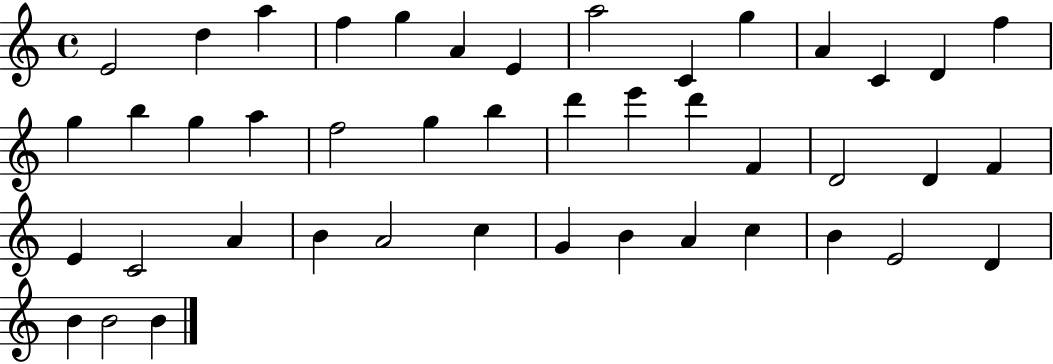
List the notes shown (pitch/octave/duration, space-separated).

E4/h D5/q A5/q F5/q G5/q A4/q E4/q A5/h C4/q G5/q A4/q C4/q D4/q F5/q G5/q B5/q G5/q A5/q F5/h G5/q B5/q D6/q E6/q D6/q F4/q D4/h D4/q F4/q E4/q C4/h A4/q B4/q A4/h C5/q G4/q B4/q A4/q C5/q B4/q E4/h D4/q B4/q B4/h B4/q